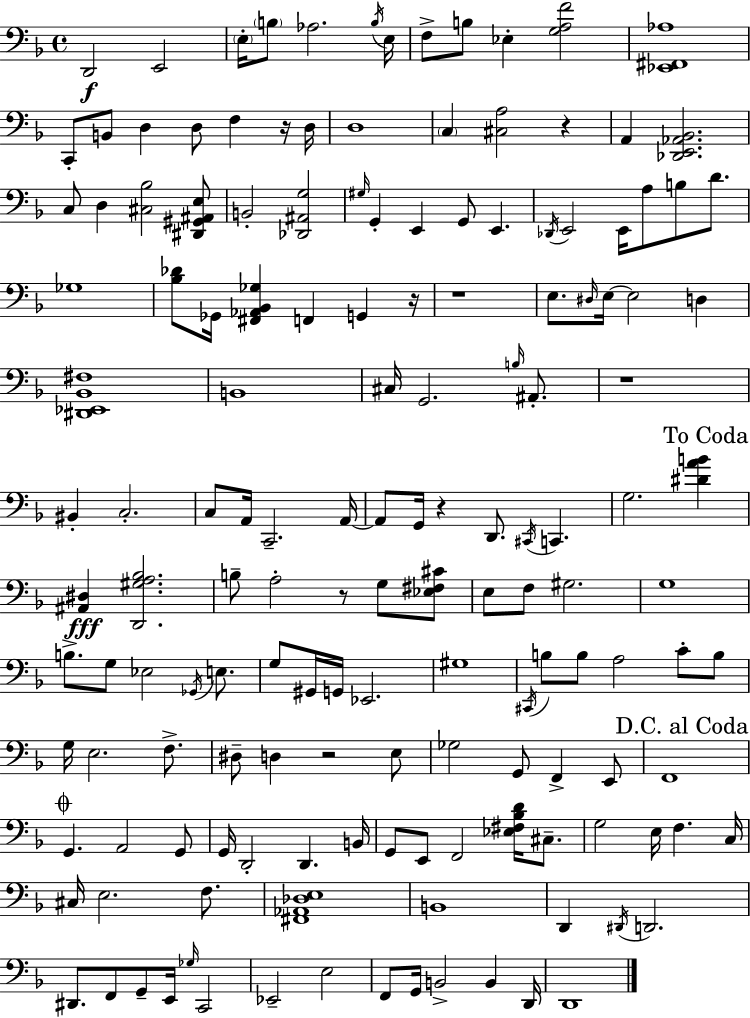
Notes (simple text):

D2/h E2/h E3/s B3/e Ab3/h. {B3/s} E3/s F3/e B3/e Eb3/q [G3,A3,F4]/h [Eb2,F#2,Ab3]/w C2/e B2/e D3/q D3/e F3/q R/s D3/s D3/w C3/q [C#3,A3]/h R/q A2/q [Db2,E2,Ab2,Bb2]/h. C3/e D3/q [C#3,Bb3]/h [D#2,G#2,A#2,E3]/e B2/h [Db2,A#2,G3]/h {G#3/s} G2/q E2/q G2/e E2/q. {Db2/s} E2/h E2/s A3/e B3/e D4/e. Gb3/w [Bb3,Db4]/e Gb2/s [F#2,Ab2,Bb2,Gb3]/q F2/q G2/q R/s R/w E3/e. {D#3/s} E3/s E3/h D3/q [D#2,Eb2,Bb2,F#3]/w B2/w C#3/s G2/h. {B3/s} A#2/e. R/w B#2/q C3/h. C3/e A2/s C2/h. A2/s A2/e G2/s R/q D2/e. {C#2/s} C2/q. G3/h. [D#4,A4,B4]/q [A#2,D#3]/q [D2,G#3,A3,Bb3]/h. B3/e A3/h R/e G3/e [Eb3,F#3,C#4]/e E3/e F3/e G#3/h. G3/w B3/e. G3/e Eb3/h {Gb2/s} E3/e. G3/e G#2/s G2/s Eb2/h. G#3/w {C#2/s} B3/e B3/e A3/h C4/e B3/e G3/s E3/h. F3/e. D#3/e D3/q R/h E3/e Gb3/h G2/e F2/q E2/e F2/w G2/q. A2/h G2/e G2/s D2/h D2/q. B2/s G2/e E2/e F2/h [Eb3,F#3,Bb3,D4]/s C#3/e. G3/h E3/s F3/q. C3/s C#3/s E3/h. F3/e. [F#2,Ab2,Db3,E3]/w B2/w D2/q {D#2/s} D2/h. D#2/e. F2/e G2/e E2/s {Gb3/s} C2/h Eb2/h E3/h F2/e G2/s B2/h B2/q D2/s D2/w